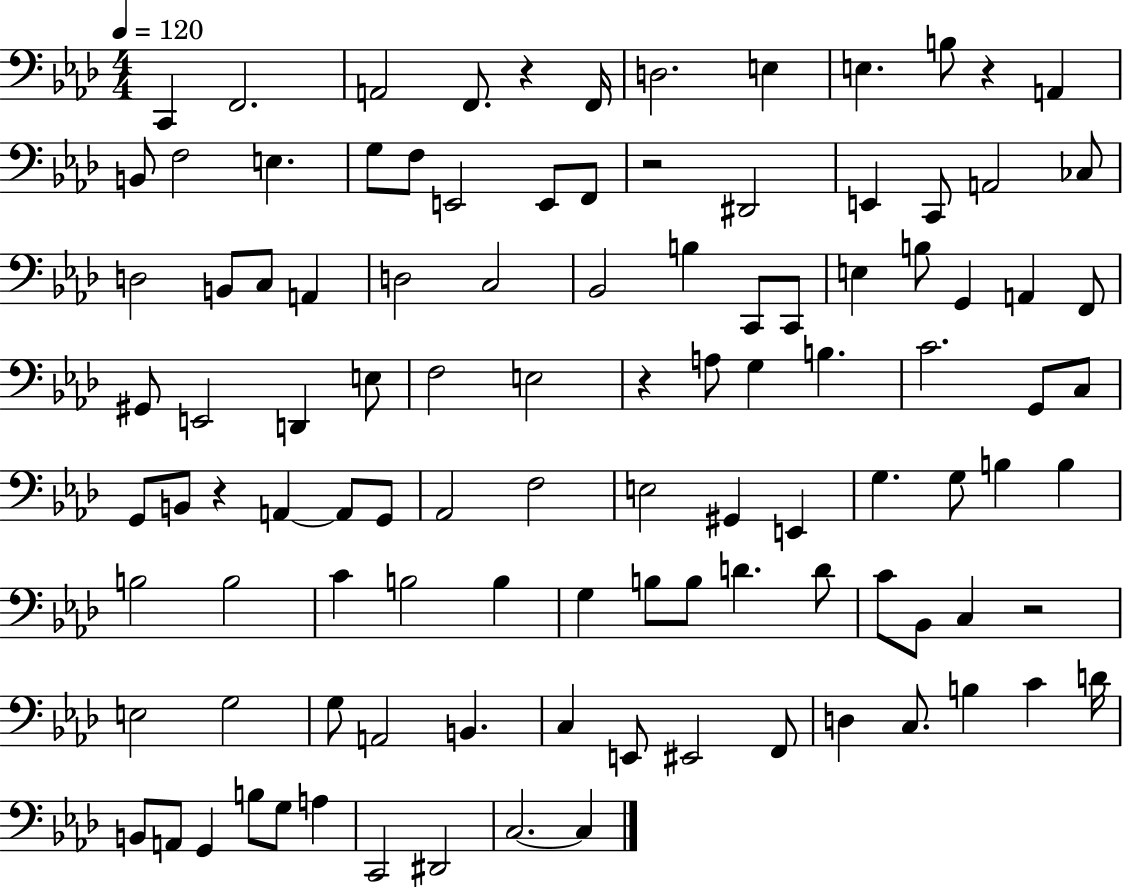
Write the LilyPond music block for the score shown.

{
  \clef bass
  \numericTimeSignature
  \time 4/4
  \key aes \major
  \tempo 4 = 120
  c,4 f,2. | a,2 f,8. r4 f,16 | d2. e4 | e4. b8 r4 a,4 | \break b,8 f2 e4. | g8 f8 e,2 e,8 f,8 | r2 dis,2 | e,4 c,8 a,2 ces8 | \break d2 b,8 c8 a,4 | d2 c2 | bes,2 b4 c,8 c,8 | e4 b8 g,4 a,4 f,8 | \break gis,8 e,2 d,4 e8 | f2 e2 | r4 a8 g4 b4. | c'2. g,8 c8 | \break g,8 b,8 r4 a,4~ a,8 g,8 | aes,2 f2 | e2 gis,4 e,4 | g4. g8 b4 b4 | \break b2 b2 | c'4 b2 b4 | g4 b8 b8 d'4. d'8 | c'8 bes,8 c4 r2 | \break e2 g2 | g8 a,2 b,4. | c4 e,8 eis,2 f,8 | d4 c8. b4 c'4 d'16 | \break b,8 a,8 g,4 b8 g8 a4 | c,2 dis,2 | c2.~ c4 | \bar "|."
}